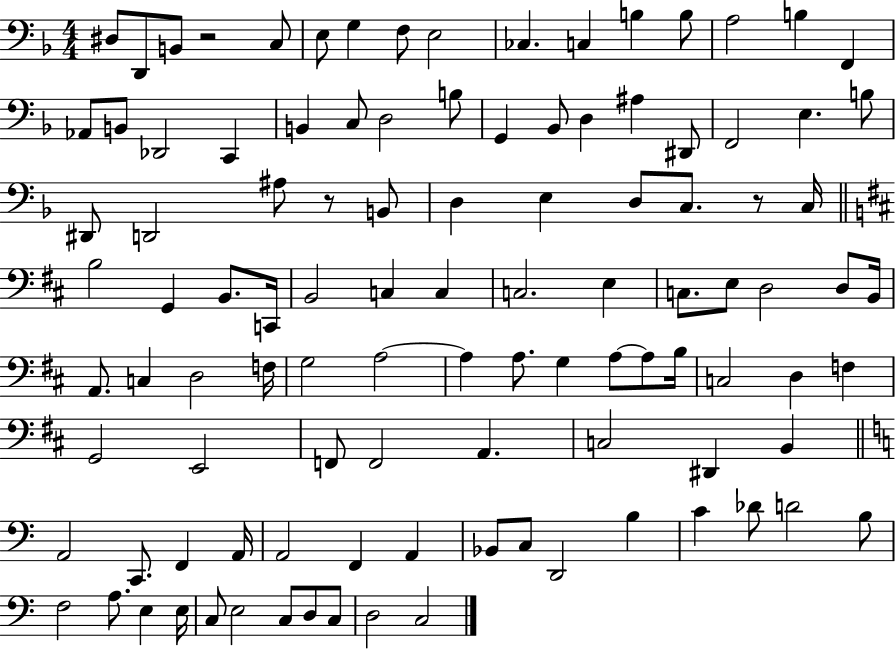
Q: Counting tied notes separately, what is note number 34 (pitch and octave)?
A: A#3